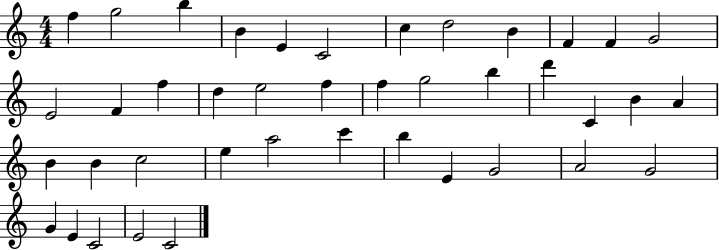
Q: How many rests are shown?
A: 0